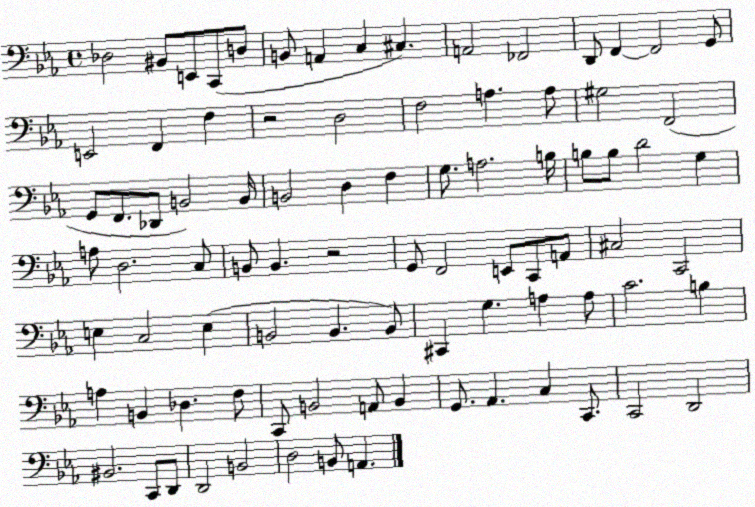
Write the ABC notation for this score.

X:1
T:
M:C
L:1/8
K:Eb clef=bass
_D,4 ^B,, =E,, (C,, =D, | =B,, =A,,2 C,2 ^C,3) | =A,,4 _F,,4 | D,, F,,2- F,,4 G,, |
=E,,4 F,,2 F,2 | z4 D,4 | F,4 =A,3 =A, | ^G,4 (F,,4 |
G,, F,,3/2 _D,, =B,,4) =B,,/2 | =B,,4 D,2 F,2 | G,3/2 =A,6 =B,/2 | =B, =B, D4 G,2 |
=A, D,6 C, | =B,, =B,,3 z4 | G,, F,,4 =E,, C,, =A,, | ^C,4 =C,,4 |
=E,2 C,4 (=E,2 | =B,,4 =B,,3 =B,,) | ^C,,2 G,3 =A,2 =A, | C6 =B,2 |
=A,2 =B,,2 _D,3 F, | C,, =B,,4 =A,, =B,,2 | G,,3/2 A,,3 C,2 C,,3/2 | C,,4 D,,4 |
^B,,6 C,, D,, | D,,4 =B,,4 | D,4 =B,, =A,,3 |]